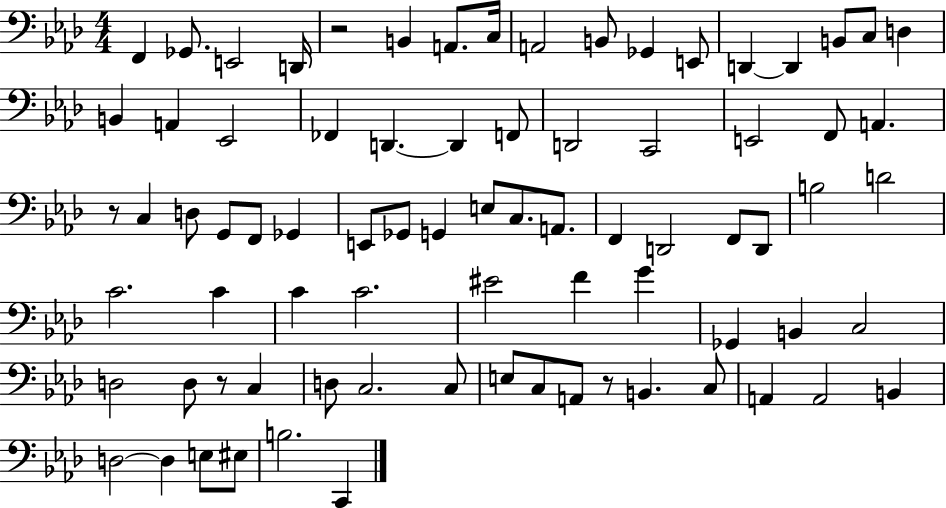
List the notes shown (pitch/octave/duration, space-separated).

F2/q Gb2/e. E2/h D2/s R/h B2/q A2/e. C3/s A2/h B2/e Gb2/q E2/e D2/q D2/q B2/e C3/e D3/q B2/q A2/q Eb2/h Fb2/q D2/q. D2/q F2/e D2/h C2/h E2/h F2/e A2/q. R/e C3/q D3/e G2/e F2/e Gb2/q E2/e Gb2/e G2/q E3/e C3/e. A2/e. F2/q D2/h F2/e D2/e B3/h D4/h C4/h. C4/q C4/q C4/h. E#4/h F4/q G4/q Gb2/q B2/q C3/h D3/h D3/e R/e C3/q D3/e C3/h. C3/e E3/e C3/e A2/e R/e B2/q. C3/e A2/q A2/h B2/q D3/h D3/q E3/e E#3/e B3/h. C2/q